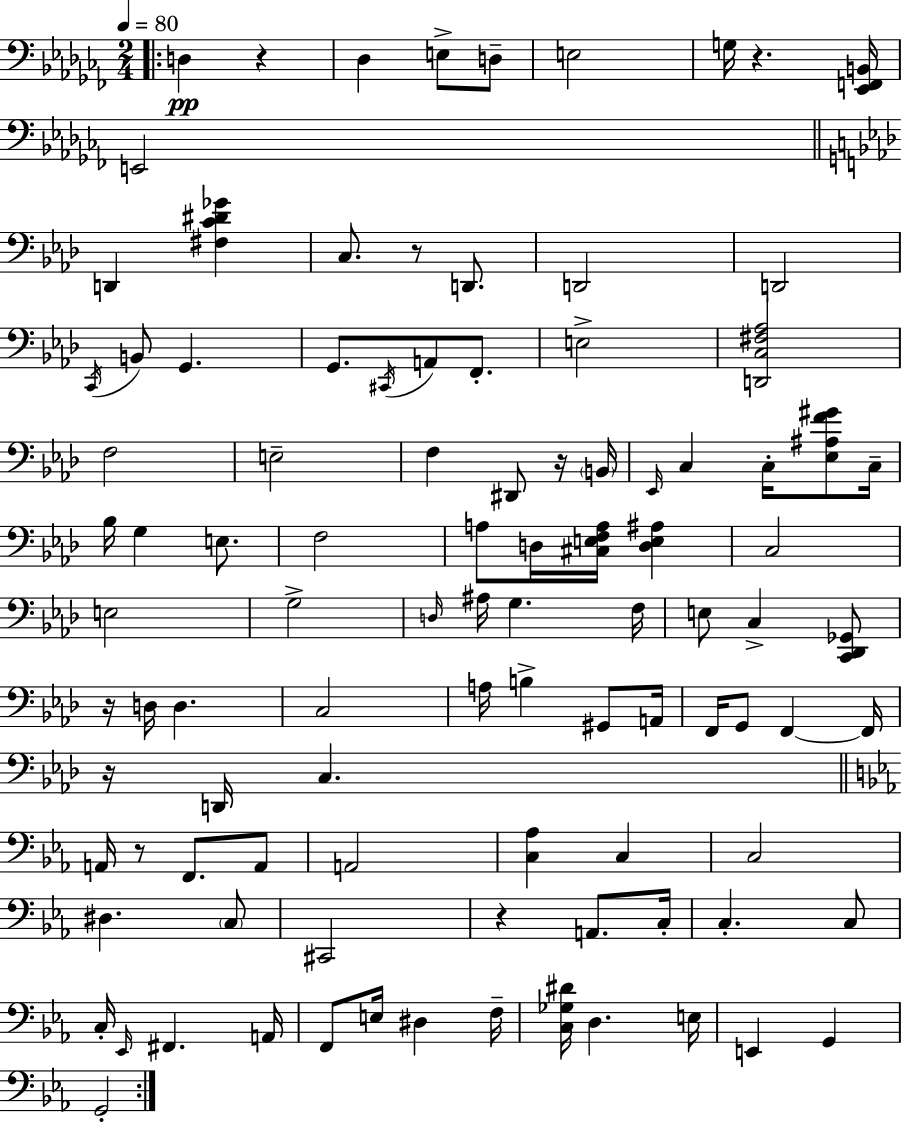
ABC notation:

X:1
T:
M:2/4
L:1/8
Q:1/4=80
K:Abm clef=bass
|: !pp!=D,2 z2 | D,2 !accent!=E, !tenuto!=D, | =E,4 | =G,/2 z3 [E,,=F,,=B,,]/2 |
=E,,4 ||
K:Ab clef=bass
=D,,2 [^F,C^D_G]2 | C,3/2 z =D,,3/2 | =D,,4 | =D,,4 |
{/C,,/2} =B,, G,,3 | G,,3/2 {/^C,,/2} =A,, .F,,3/2 | !accent!=E,4 | [=D,,C,^F,A,]4 |
F,4 | !tenuto!=E,4 | F,2 ^D,, z/2 =B,,/2 | {E,,/2} C,2 .C,/2 [E,^A,F^G] !tenuto!C,/2 |
B,/2 G,2 =E,3/2 | F,4 | =A, =D,/2 [^C,=E,F,=A,]/2 [=D,=E,^A,]2 | C,4 |
=E,4 | !accent!G,4 | {=D,/2} ^A,/2 G,3 F,/2 | =E, !accent!C,2 [C,,D,,_G,,] |
z/2 =D,/2 =D,3 | C,4 | =A,/2 !accent!=B,2 ^G,, =A,,/2 | F,,/2 G,, F,,2- F,,/2 |
z/2 =D,,/2 C,3 ||
K:Eb clef=bass
=A,,/2 z F,,3/2 =A,, | =A,,4 | [C,A,]2 C,2 | C,4 |
^D,3 C, | ^C,,4 | z2 =A,,3/2 .C,/2 | .C,3 C, |
.C,/2 {E,,/2} ^F,,3 =A,,/2 | F,, =E,/2 ^D,2 !tenuto!F,/2 | [C,_G,^D]/2 =D,3 =E,/2 | =E,,2 G,,2 |
.G,,4 :|